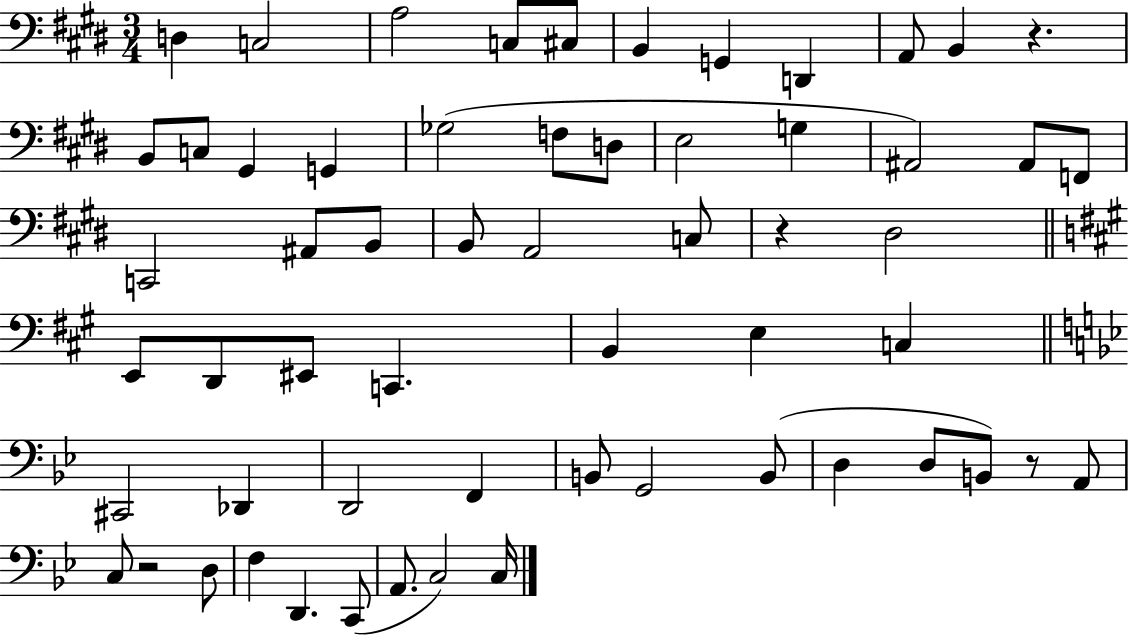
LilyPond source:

{
  \clef bass
  \numericTimeSignature
  \time 3/4
  \key e \major
  d4 c2 | a2 c8 cis8 | b,4 g,4 d,4 | a,8 b,4 r4. | \break b,8 c8 gis,4 g,4 | ges2( f8 d8 | e2 g4 | ais,2) ais,8 f,8 | \break c,2 ais,8 b,8 | b,8 a,2 c8 | r4 dis2 | \bar "||" \break \key a \major e,8 d,8 eis,8 c,4. | b,4 e4 c4 | \bar "||" \break \key g \minor cis,2 des,4 | d,2 f,4 | b,8 g,2 b,8( | d4 d8 b,8) r8 a,8 | \break c8 r2 d8 | f4 d,4. c,8( | a,8. c2) c16 | \bar "|."
}